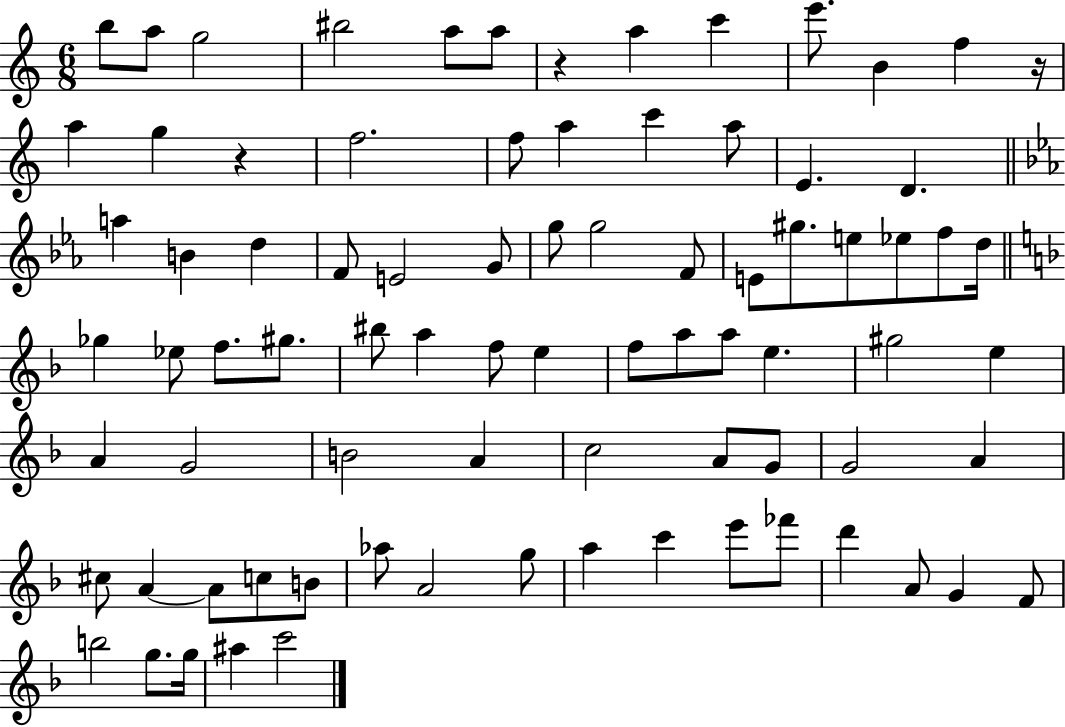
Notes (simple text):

B5/e A5/e G5/h B#5/h A5/e A5/e R/q A5/q C6/q E6/e. B4/q F5/q R/s A5/q G5/q R/q F5/h. F5/e A5/q C6/q A5/e E4/q. D4/q. A5/q B4/q D5/q F4/e E4/h G4/e G5/e G5/h F4/e E4/e G#5/e. E5/e Eb5/e F5/e D5/s Gb5/q Eb5/e F5/e. G#5/e. B#5/e A5/q F5/e E5/q F5/e A5/e A5/e E5/q. G#5/h E5/q A4/q G4/h B4/h A4/q C5/h A4/e G4/e G4/h A4/q C#5/e A4/q A4/e C5/e B4/e Ab5/e A4/h G5/e A5/q C6/q E6/e Fb6/e D6/q A4/e G4/q F4/e B5/h G5/e. G5/s A#5/q C6/h